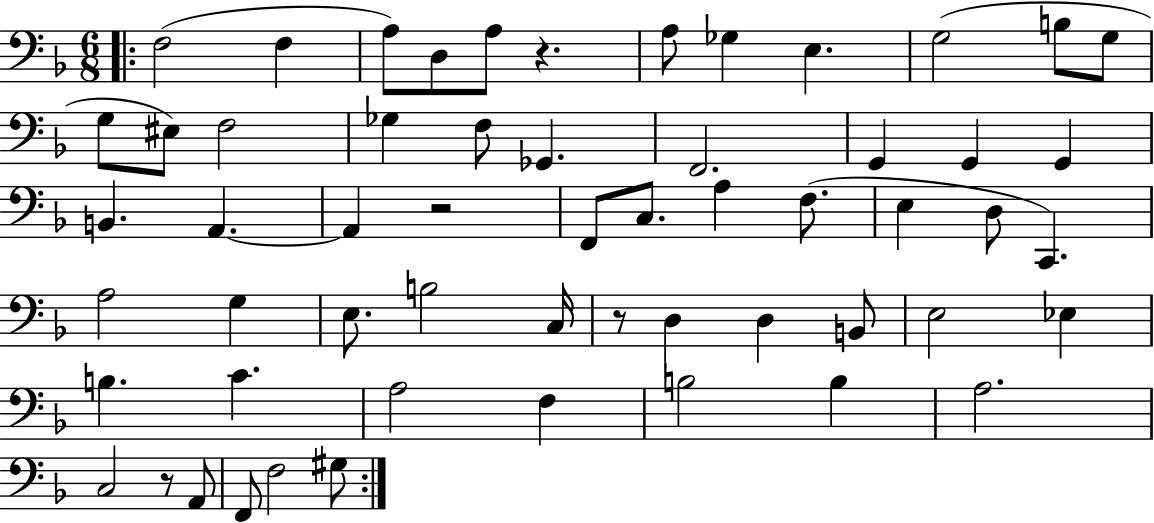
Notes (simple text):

F3/h F3/q A3/e D3/e A3/e R/q. A3/e Gb3/q E3/q. G3/h B3/e G3/e G3/e E#3/e F3/h Gb3/q F3/e Gb2/q. F2/h. G2/q G2/q G2/q B2/q. A2/q. A2/q R/h F2/e C3/e. A3/q F3/e. E3/q D3/e C2/q. A3/h G3/q E3/e. B3/h C3/s R/e D3/q D3/q B2/e E3/h Eb3/q B3/q. C4/q. A3/h F3/q B3/h B3/q A3/h. C3/h R/e A2/e F2/e F3/h G#3/e